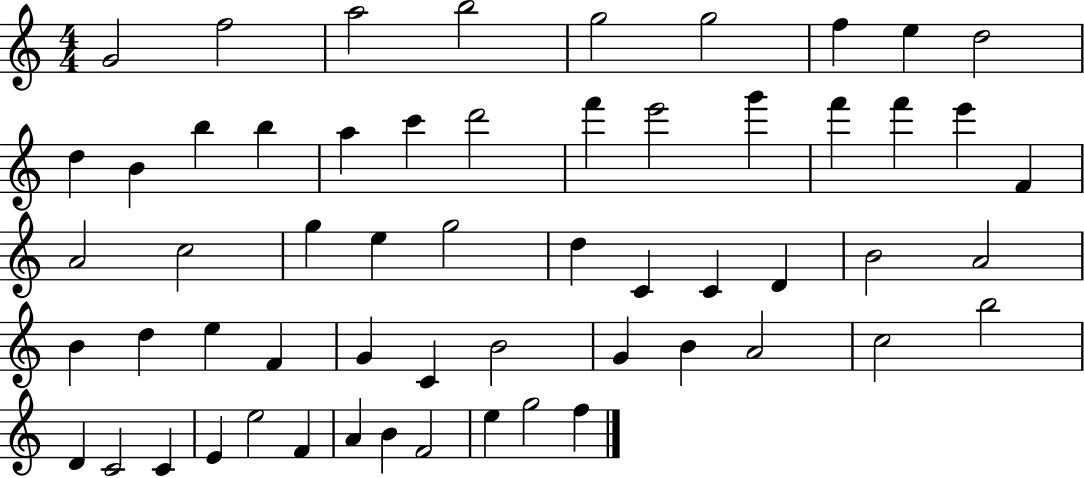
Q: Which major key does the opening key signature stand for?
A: C major